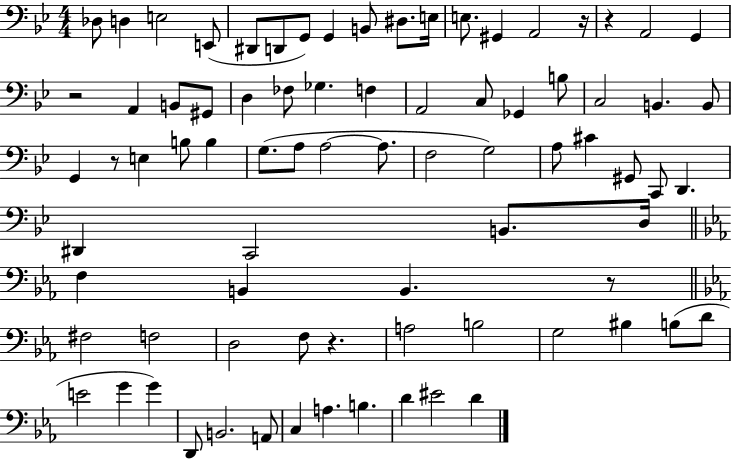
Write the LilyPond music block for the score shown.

{
  \clef bass
  \numericTimeSignature
  \time 4/4
  \key bes \major
  des8 d4 e2 e,8( | dis,8 d,8 g,8) g,4 b,8 dis8. e16 | e8. gis,4 a,2 r16 | r4 a,2 g,4 | \break r2 a,4 b,8 gis,8 | d4 fes8 ges4. f4 | a,2 c8 ges,4 b8 | c2 b,4. b,8 | \break g,4 r8 e4 b8 b4 | g8.( a8 a2~ a8. | f2 g2) | a8 cis'4 gis,8 c,8 d,4. | \break dis,4 c,2 b,8. d16 | \bar "||" \break \key c \minor f4 b,4 b,4. r8 | \bar "||" \break \key ees \major fis2 f2 | d2 f8 r4. | a2 b2 | g2 bis4 b8( d'8 | \break e'2 g'4 g'4) | d,8 b,2. a,8 | c4 a4. b4. | d'4 eis'2 d'4 | \break \bar "|."
}